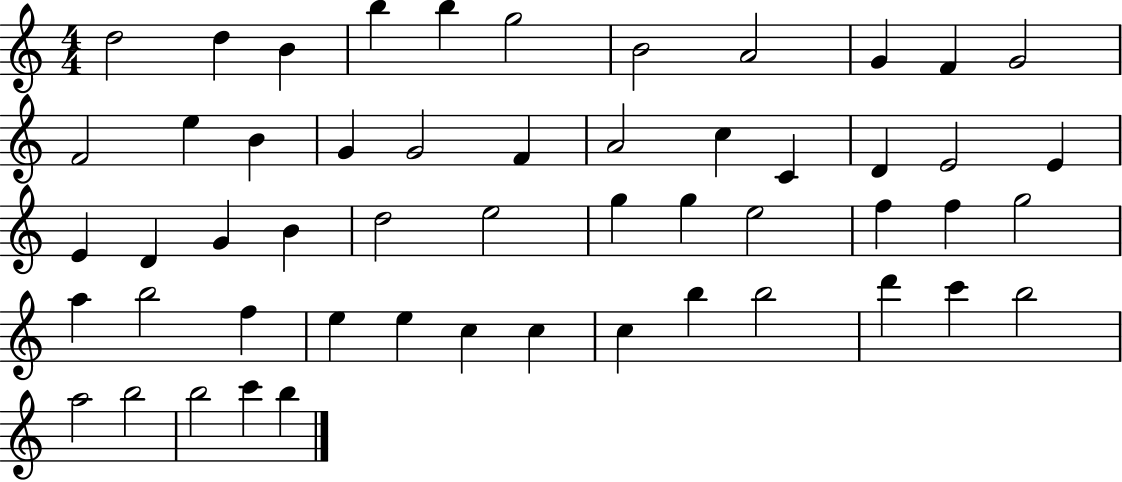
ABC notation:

X:1
T:
M:4/4
L:1/8
K:C
d4 d2 B2 | b2 b2 g4 | B4 A4 | G2 F2 G4 |
F4 e2 B2 | G2 G4 F2 | A4 c2 C2 | D2 E4 E2 |
E2 D2 G2 B2 | d4 e4 | g2 g2 e4 | f2 f2 g4 |
a2 b4 f2 | e2 e2 c2 c2 | c2 b2 b4 | d'2 c'2 b4 |
a4 b4 | b4 c'2 b2 |]